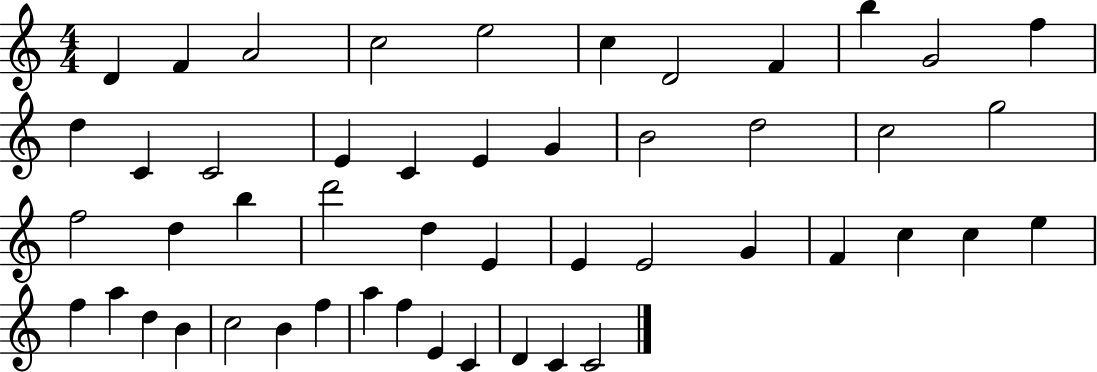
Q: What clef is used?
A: treble